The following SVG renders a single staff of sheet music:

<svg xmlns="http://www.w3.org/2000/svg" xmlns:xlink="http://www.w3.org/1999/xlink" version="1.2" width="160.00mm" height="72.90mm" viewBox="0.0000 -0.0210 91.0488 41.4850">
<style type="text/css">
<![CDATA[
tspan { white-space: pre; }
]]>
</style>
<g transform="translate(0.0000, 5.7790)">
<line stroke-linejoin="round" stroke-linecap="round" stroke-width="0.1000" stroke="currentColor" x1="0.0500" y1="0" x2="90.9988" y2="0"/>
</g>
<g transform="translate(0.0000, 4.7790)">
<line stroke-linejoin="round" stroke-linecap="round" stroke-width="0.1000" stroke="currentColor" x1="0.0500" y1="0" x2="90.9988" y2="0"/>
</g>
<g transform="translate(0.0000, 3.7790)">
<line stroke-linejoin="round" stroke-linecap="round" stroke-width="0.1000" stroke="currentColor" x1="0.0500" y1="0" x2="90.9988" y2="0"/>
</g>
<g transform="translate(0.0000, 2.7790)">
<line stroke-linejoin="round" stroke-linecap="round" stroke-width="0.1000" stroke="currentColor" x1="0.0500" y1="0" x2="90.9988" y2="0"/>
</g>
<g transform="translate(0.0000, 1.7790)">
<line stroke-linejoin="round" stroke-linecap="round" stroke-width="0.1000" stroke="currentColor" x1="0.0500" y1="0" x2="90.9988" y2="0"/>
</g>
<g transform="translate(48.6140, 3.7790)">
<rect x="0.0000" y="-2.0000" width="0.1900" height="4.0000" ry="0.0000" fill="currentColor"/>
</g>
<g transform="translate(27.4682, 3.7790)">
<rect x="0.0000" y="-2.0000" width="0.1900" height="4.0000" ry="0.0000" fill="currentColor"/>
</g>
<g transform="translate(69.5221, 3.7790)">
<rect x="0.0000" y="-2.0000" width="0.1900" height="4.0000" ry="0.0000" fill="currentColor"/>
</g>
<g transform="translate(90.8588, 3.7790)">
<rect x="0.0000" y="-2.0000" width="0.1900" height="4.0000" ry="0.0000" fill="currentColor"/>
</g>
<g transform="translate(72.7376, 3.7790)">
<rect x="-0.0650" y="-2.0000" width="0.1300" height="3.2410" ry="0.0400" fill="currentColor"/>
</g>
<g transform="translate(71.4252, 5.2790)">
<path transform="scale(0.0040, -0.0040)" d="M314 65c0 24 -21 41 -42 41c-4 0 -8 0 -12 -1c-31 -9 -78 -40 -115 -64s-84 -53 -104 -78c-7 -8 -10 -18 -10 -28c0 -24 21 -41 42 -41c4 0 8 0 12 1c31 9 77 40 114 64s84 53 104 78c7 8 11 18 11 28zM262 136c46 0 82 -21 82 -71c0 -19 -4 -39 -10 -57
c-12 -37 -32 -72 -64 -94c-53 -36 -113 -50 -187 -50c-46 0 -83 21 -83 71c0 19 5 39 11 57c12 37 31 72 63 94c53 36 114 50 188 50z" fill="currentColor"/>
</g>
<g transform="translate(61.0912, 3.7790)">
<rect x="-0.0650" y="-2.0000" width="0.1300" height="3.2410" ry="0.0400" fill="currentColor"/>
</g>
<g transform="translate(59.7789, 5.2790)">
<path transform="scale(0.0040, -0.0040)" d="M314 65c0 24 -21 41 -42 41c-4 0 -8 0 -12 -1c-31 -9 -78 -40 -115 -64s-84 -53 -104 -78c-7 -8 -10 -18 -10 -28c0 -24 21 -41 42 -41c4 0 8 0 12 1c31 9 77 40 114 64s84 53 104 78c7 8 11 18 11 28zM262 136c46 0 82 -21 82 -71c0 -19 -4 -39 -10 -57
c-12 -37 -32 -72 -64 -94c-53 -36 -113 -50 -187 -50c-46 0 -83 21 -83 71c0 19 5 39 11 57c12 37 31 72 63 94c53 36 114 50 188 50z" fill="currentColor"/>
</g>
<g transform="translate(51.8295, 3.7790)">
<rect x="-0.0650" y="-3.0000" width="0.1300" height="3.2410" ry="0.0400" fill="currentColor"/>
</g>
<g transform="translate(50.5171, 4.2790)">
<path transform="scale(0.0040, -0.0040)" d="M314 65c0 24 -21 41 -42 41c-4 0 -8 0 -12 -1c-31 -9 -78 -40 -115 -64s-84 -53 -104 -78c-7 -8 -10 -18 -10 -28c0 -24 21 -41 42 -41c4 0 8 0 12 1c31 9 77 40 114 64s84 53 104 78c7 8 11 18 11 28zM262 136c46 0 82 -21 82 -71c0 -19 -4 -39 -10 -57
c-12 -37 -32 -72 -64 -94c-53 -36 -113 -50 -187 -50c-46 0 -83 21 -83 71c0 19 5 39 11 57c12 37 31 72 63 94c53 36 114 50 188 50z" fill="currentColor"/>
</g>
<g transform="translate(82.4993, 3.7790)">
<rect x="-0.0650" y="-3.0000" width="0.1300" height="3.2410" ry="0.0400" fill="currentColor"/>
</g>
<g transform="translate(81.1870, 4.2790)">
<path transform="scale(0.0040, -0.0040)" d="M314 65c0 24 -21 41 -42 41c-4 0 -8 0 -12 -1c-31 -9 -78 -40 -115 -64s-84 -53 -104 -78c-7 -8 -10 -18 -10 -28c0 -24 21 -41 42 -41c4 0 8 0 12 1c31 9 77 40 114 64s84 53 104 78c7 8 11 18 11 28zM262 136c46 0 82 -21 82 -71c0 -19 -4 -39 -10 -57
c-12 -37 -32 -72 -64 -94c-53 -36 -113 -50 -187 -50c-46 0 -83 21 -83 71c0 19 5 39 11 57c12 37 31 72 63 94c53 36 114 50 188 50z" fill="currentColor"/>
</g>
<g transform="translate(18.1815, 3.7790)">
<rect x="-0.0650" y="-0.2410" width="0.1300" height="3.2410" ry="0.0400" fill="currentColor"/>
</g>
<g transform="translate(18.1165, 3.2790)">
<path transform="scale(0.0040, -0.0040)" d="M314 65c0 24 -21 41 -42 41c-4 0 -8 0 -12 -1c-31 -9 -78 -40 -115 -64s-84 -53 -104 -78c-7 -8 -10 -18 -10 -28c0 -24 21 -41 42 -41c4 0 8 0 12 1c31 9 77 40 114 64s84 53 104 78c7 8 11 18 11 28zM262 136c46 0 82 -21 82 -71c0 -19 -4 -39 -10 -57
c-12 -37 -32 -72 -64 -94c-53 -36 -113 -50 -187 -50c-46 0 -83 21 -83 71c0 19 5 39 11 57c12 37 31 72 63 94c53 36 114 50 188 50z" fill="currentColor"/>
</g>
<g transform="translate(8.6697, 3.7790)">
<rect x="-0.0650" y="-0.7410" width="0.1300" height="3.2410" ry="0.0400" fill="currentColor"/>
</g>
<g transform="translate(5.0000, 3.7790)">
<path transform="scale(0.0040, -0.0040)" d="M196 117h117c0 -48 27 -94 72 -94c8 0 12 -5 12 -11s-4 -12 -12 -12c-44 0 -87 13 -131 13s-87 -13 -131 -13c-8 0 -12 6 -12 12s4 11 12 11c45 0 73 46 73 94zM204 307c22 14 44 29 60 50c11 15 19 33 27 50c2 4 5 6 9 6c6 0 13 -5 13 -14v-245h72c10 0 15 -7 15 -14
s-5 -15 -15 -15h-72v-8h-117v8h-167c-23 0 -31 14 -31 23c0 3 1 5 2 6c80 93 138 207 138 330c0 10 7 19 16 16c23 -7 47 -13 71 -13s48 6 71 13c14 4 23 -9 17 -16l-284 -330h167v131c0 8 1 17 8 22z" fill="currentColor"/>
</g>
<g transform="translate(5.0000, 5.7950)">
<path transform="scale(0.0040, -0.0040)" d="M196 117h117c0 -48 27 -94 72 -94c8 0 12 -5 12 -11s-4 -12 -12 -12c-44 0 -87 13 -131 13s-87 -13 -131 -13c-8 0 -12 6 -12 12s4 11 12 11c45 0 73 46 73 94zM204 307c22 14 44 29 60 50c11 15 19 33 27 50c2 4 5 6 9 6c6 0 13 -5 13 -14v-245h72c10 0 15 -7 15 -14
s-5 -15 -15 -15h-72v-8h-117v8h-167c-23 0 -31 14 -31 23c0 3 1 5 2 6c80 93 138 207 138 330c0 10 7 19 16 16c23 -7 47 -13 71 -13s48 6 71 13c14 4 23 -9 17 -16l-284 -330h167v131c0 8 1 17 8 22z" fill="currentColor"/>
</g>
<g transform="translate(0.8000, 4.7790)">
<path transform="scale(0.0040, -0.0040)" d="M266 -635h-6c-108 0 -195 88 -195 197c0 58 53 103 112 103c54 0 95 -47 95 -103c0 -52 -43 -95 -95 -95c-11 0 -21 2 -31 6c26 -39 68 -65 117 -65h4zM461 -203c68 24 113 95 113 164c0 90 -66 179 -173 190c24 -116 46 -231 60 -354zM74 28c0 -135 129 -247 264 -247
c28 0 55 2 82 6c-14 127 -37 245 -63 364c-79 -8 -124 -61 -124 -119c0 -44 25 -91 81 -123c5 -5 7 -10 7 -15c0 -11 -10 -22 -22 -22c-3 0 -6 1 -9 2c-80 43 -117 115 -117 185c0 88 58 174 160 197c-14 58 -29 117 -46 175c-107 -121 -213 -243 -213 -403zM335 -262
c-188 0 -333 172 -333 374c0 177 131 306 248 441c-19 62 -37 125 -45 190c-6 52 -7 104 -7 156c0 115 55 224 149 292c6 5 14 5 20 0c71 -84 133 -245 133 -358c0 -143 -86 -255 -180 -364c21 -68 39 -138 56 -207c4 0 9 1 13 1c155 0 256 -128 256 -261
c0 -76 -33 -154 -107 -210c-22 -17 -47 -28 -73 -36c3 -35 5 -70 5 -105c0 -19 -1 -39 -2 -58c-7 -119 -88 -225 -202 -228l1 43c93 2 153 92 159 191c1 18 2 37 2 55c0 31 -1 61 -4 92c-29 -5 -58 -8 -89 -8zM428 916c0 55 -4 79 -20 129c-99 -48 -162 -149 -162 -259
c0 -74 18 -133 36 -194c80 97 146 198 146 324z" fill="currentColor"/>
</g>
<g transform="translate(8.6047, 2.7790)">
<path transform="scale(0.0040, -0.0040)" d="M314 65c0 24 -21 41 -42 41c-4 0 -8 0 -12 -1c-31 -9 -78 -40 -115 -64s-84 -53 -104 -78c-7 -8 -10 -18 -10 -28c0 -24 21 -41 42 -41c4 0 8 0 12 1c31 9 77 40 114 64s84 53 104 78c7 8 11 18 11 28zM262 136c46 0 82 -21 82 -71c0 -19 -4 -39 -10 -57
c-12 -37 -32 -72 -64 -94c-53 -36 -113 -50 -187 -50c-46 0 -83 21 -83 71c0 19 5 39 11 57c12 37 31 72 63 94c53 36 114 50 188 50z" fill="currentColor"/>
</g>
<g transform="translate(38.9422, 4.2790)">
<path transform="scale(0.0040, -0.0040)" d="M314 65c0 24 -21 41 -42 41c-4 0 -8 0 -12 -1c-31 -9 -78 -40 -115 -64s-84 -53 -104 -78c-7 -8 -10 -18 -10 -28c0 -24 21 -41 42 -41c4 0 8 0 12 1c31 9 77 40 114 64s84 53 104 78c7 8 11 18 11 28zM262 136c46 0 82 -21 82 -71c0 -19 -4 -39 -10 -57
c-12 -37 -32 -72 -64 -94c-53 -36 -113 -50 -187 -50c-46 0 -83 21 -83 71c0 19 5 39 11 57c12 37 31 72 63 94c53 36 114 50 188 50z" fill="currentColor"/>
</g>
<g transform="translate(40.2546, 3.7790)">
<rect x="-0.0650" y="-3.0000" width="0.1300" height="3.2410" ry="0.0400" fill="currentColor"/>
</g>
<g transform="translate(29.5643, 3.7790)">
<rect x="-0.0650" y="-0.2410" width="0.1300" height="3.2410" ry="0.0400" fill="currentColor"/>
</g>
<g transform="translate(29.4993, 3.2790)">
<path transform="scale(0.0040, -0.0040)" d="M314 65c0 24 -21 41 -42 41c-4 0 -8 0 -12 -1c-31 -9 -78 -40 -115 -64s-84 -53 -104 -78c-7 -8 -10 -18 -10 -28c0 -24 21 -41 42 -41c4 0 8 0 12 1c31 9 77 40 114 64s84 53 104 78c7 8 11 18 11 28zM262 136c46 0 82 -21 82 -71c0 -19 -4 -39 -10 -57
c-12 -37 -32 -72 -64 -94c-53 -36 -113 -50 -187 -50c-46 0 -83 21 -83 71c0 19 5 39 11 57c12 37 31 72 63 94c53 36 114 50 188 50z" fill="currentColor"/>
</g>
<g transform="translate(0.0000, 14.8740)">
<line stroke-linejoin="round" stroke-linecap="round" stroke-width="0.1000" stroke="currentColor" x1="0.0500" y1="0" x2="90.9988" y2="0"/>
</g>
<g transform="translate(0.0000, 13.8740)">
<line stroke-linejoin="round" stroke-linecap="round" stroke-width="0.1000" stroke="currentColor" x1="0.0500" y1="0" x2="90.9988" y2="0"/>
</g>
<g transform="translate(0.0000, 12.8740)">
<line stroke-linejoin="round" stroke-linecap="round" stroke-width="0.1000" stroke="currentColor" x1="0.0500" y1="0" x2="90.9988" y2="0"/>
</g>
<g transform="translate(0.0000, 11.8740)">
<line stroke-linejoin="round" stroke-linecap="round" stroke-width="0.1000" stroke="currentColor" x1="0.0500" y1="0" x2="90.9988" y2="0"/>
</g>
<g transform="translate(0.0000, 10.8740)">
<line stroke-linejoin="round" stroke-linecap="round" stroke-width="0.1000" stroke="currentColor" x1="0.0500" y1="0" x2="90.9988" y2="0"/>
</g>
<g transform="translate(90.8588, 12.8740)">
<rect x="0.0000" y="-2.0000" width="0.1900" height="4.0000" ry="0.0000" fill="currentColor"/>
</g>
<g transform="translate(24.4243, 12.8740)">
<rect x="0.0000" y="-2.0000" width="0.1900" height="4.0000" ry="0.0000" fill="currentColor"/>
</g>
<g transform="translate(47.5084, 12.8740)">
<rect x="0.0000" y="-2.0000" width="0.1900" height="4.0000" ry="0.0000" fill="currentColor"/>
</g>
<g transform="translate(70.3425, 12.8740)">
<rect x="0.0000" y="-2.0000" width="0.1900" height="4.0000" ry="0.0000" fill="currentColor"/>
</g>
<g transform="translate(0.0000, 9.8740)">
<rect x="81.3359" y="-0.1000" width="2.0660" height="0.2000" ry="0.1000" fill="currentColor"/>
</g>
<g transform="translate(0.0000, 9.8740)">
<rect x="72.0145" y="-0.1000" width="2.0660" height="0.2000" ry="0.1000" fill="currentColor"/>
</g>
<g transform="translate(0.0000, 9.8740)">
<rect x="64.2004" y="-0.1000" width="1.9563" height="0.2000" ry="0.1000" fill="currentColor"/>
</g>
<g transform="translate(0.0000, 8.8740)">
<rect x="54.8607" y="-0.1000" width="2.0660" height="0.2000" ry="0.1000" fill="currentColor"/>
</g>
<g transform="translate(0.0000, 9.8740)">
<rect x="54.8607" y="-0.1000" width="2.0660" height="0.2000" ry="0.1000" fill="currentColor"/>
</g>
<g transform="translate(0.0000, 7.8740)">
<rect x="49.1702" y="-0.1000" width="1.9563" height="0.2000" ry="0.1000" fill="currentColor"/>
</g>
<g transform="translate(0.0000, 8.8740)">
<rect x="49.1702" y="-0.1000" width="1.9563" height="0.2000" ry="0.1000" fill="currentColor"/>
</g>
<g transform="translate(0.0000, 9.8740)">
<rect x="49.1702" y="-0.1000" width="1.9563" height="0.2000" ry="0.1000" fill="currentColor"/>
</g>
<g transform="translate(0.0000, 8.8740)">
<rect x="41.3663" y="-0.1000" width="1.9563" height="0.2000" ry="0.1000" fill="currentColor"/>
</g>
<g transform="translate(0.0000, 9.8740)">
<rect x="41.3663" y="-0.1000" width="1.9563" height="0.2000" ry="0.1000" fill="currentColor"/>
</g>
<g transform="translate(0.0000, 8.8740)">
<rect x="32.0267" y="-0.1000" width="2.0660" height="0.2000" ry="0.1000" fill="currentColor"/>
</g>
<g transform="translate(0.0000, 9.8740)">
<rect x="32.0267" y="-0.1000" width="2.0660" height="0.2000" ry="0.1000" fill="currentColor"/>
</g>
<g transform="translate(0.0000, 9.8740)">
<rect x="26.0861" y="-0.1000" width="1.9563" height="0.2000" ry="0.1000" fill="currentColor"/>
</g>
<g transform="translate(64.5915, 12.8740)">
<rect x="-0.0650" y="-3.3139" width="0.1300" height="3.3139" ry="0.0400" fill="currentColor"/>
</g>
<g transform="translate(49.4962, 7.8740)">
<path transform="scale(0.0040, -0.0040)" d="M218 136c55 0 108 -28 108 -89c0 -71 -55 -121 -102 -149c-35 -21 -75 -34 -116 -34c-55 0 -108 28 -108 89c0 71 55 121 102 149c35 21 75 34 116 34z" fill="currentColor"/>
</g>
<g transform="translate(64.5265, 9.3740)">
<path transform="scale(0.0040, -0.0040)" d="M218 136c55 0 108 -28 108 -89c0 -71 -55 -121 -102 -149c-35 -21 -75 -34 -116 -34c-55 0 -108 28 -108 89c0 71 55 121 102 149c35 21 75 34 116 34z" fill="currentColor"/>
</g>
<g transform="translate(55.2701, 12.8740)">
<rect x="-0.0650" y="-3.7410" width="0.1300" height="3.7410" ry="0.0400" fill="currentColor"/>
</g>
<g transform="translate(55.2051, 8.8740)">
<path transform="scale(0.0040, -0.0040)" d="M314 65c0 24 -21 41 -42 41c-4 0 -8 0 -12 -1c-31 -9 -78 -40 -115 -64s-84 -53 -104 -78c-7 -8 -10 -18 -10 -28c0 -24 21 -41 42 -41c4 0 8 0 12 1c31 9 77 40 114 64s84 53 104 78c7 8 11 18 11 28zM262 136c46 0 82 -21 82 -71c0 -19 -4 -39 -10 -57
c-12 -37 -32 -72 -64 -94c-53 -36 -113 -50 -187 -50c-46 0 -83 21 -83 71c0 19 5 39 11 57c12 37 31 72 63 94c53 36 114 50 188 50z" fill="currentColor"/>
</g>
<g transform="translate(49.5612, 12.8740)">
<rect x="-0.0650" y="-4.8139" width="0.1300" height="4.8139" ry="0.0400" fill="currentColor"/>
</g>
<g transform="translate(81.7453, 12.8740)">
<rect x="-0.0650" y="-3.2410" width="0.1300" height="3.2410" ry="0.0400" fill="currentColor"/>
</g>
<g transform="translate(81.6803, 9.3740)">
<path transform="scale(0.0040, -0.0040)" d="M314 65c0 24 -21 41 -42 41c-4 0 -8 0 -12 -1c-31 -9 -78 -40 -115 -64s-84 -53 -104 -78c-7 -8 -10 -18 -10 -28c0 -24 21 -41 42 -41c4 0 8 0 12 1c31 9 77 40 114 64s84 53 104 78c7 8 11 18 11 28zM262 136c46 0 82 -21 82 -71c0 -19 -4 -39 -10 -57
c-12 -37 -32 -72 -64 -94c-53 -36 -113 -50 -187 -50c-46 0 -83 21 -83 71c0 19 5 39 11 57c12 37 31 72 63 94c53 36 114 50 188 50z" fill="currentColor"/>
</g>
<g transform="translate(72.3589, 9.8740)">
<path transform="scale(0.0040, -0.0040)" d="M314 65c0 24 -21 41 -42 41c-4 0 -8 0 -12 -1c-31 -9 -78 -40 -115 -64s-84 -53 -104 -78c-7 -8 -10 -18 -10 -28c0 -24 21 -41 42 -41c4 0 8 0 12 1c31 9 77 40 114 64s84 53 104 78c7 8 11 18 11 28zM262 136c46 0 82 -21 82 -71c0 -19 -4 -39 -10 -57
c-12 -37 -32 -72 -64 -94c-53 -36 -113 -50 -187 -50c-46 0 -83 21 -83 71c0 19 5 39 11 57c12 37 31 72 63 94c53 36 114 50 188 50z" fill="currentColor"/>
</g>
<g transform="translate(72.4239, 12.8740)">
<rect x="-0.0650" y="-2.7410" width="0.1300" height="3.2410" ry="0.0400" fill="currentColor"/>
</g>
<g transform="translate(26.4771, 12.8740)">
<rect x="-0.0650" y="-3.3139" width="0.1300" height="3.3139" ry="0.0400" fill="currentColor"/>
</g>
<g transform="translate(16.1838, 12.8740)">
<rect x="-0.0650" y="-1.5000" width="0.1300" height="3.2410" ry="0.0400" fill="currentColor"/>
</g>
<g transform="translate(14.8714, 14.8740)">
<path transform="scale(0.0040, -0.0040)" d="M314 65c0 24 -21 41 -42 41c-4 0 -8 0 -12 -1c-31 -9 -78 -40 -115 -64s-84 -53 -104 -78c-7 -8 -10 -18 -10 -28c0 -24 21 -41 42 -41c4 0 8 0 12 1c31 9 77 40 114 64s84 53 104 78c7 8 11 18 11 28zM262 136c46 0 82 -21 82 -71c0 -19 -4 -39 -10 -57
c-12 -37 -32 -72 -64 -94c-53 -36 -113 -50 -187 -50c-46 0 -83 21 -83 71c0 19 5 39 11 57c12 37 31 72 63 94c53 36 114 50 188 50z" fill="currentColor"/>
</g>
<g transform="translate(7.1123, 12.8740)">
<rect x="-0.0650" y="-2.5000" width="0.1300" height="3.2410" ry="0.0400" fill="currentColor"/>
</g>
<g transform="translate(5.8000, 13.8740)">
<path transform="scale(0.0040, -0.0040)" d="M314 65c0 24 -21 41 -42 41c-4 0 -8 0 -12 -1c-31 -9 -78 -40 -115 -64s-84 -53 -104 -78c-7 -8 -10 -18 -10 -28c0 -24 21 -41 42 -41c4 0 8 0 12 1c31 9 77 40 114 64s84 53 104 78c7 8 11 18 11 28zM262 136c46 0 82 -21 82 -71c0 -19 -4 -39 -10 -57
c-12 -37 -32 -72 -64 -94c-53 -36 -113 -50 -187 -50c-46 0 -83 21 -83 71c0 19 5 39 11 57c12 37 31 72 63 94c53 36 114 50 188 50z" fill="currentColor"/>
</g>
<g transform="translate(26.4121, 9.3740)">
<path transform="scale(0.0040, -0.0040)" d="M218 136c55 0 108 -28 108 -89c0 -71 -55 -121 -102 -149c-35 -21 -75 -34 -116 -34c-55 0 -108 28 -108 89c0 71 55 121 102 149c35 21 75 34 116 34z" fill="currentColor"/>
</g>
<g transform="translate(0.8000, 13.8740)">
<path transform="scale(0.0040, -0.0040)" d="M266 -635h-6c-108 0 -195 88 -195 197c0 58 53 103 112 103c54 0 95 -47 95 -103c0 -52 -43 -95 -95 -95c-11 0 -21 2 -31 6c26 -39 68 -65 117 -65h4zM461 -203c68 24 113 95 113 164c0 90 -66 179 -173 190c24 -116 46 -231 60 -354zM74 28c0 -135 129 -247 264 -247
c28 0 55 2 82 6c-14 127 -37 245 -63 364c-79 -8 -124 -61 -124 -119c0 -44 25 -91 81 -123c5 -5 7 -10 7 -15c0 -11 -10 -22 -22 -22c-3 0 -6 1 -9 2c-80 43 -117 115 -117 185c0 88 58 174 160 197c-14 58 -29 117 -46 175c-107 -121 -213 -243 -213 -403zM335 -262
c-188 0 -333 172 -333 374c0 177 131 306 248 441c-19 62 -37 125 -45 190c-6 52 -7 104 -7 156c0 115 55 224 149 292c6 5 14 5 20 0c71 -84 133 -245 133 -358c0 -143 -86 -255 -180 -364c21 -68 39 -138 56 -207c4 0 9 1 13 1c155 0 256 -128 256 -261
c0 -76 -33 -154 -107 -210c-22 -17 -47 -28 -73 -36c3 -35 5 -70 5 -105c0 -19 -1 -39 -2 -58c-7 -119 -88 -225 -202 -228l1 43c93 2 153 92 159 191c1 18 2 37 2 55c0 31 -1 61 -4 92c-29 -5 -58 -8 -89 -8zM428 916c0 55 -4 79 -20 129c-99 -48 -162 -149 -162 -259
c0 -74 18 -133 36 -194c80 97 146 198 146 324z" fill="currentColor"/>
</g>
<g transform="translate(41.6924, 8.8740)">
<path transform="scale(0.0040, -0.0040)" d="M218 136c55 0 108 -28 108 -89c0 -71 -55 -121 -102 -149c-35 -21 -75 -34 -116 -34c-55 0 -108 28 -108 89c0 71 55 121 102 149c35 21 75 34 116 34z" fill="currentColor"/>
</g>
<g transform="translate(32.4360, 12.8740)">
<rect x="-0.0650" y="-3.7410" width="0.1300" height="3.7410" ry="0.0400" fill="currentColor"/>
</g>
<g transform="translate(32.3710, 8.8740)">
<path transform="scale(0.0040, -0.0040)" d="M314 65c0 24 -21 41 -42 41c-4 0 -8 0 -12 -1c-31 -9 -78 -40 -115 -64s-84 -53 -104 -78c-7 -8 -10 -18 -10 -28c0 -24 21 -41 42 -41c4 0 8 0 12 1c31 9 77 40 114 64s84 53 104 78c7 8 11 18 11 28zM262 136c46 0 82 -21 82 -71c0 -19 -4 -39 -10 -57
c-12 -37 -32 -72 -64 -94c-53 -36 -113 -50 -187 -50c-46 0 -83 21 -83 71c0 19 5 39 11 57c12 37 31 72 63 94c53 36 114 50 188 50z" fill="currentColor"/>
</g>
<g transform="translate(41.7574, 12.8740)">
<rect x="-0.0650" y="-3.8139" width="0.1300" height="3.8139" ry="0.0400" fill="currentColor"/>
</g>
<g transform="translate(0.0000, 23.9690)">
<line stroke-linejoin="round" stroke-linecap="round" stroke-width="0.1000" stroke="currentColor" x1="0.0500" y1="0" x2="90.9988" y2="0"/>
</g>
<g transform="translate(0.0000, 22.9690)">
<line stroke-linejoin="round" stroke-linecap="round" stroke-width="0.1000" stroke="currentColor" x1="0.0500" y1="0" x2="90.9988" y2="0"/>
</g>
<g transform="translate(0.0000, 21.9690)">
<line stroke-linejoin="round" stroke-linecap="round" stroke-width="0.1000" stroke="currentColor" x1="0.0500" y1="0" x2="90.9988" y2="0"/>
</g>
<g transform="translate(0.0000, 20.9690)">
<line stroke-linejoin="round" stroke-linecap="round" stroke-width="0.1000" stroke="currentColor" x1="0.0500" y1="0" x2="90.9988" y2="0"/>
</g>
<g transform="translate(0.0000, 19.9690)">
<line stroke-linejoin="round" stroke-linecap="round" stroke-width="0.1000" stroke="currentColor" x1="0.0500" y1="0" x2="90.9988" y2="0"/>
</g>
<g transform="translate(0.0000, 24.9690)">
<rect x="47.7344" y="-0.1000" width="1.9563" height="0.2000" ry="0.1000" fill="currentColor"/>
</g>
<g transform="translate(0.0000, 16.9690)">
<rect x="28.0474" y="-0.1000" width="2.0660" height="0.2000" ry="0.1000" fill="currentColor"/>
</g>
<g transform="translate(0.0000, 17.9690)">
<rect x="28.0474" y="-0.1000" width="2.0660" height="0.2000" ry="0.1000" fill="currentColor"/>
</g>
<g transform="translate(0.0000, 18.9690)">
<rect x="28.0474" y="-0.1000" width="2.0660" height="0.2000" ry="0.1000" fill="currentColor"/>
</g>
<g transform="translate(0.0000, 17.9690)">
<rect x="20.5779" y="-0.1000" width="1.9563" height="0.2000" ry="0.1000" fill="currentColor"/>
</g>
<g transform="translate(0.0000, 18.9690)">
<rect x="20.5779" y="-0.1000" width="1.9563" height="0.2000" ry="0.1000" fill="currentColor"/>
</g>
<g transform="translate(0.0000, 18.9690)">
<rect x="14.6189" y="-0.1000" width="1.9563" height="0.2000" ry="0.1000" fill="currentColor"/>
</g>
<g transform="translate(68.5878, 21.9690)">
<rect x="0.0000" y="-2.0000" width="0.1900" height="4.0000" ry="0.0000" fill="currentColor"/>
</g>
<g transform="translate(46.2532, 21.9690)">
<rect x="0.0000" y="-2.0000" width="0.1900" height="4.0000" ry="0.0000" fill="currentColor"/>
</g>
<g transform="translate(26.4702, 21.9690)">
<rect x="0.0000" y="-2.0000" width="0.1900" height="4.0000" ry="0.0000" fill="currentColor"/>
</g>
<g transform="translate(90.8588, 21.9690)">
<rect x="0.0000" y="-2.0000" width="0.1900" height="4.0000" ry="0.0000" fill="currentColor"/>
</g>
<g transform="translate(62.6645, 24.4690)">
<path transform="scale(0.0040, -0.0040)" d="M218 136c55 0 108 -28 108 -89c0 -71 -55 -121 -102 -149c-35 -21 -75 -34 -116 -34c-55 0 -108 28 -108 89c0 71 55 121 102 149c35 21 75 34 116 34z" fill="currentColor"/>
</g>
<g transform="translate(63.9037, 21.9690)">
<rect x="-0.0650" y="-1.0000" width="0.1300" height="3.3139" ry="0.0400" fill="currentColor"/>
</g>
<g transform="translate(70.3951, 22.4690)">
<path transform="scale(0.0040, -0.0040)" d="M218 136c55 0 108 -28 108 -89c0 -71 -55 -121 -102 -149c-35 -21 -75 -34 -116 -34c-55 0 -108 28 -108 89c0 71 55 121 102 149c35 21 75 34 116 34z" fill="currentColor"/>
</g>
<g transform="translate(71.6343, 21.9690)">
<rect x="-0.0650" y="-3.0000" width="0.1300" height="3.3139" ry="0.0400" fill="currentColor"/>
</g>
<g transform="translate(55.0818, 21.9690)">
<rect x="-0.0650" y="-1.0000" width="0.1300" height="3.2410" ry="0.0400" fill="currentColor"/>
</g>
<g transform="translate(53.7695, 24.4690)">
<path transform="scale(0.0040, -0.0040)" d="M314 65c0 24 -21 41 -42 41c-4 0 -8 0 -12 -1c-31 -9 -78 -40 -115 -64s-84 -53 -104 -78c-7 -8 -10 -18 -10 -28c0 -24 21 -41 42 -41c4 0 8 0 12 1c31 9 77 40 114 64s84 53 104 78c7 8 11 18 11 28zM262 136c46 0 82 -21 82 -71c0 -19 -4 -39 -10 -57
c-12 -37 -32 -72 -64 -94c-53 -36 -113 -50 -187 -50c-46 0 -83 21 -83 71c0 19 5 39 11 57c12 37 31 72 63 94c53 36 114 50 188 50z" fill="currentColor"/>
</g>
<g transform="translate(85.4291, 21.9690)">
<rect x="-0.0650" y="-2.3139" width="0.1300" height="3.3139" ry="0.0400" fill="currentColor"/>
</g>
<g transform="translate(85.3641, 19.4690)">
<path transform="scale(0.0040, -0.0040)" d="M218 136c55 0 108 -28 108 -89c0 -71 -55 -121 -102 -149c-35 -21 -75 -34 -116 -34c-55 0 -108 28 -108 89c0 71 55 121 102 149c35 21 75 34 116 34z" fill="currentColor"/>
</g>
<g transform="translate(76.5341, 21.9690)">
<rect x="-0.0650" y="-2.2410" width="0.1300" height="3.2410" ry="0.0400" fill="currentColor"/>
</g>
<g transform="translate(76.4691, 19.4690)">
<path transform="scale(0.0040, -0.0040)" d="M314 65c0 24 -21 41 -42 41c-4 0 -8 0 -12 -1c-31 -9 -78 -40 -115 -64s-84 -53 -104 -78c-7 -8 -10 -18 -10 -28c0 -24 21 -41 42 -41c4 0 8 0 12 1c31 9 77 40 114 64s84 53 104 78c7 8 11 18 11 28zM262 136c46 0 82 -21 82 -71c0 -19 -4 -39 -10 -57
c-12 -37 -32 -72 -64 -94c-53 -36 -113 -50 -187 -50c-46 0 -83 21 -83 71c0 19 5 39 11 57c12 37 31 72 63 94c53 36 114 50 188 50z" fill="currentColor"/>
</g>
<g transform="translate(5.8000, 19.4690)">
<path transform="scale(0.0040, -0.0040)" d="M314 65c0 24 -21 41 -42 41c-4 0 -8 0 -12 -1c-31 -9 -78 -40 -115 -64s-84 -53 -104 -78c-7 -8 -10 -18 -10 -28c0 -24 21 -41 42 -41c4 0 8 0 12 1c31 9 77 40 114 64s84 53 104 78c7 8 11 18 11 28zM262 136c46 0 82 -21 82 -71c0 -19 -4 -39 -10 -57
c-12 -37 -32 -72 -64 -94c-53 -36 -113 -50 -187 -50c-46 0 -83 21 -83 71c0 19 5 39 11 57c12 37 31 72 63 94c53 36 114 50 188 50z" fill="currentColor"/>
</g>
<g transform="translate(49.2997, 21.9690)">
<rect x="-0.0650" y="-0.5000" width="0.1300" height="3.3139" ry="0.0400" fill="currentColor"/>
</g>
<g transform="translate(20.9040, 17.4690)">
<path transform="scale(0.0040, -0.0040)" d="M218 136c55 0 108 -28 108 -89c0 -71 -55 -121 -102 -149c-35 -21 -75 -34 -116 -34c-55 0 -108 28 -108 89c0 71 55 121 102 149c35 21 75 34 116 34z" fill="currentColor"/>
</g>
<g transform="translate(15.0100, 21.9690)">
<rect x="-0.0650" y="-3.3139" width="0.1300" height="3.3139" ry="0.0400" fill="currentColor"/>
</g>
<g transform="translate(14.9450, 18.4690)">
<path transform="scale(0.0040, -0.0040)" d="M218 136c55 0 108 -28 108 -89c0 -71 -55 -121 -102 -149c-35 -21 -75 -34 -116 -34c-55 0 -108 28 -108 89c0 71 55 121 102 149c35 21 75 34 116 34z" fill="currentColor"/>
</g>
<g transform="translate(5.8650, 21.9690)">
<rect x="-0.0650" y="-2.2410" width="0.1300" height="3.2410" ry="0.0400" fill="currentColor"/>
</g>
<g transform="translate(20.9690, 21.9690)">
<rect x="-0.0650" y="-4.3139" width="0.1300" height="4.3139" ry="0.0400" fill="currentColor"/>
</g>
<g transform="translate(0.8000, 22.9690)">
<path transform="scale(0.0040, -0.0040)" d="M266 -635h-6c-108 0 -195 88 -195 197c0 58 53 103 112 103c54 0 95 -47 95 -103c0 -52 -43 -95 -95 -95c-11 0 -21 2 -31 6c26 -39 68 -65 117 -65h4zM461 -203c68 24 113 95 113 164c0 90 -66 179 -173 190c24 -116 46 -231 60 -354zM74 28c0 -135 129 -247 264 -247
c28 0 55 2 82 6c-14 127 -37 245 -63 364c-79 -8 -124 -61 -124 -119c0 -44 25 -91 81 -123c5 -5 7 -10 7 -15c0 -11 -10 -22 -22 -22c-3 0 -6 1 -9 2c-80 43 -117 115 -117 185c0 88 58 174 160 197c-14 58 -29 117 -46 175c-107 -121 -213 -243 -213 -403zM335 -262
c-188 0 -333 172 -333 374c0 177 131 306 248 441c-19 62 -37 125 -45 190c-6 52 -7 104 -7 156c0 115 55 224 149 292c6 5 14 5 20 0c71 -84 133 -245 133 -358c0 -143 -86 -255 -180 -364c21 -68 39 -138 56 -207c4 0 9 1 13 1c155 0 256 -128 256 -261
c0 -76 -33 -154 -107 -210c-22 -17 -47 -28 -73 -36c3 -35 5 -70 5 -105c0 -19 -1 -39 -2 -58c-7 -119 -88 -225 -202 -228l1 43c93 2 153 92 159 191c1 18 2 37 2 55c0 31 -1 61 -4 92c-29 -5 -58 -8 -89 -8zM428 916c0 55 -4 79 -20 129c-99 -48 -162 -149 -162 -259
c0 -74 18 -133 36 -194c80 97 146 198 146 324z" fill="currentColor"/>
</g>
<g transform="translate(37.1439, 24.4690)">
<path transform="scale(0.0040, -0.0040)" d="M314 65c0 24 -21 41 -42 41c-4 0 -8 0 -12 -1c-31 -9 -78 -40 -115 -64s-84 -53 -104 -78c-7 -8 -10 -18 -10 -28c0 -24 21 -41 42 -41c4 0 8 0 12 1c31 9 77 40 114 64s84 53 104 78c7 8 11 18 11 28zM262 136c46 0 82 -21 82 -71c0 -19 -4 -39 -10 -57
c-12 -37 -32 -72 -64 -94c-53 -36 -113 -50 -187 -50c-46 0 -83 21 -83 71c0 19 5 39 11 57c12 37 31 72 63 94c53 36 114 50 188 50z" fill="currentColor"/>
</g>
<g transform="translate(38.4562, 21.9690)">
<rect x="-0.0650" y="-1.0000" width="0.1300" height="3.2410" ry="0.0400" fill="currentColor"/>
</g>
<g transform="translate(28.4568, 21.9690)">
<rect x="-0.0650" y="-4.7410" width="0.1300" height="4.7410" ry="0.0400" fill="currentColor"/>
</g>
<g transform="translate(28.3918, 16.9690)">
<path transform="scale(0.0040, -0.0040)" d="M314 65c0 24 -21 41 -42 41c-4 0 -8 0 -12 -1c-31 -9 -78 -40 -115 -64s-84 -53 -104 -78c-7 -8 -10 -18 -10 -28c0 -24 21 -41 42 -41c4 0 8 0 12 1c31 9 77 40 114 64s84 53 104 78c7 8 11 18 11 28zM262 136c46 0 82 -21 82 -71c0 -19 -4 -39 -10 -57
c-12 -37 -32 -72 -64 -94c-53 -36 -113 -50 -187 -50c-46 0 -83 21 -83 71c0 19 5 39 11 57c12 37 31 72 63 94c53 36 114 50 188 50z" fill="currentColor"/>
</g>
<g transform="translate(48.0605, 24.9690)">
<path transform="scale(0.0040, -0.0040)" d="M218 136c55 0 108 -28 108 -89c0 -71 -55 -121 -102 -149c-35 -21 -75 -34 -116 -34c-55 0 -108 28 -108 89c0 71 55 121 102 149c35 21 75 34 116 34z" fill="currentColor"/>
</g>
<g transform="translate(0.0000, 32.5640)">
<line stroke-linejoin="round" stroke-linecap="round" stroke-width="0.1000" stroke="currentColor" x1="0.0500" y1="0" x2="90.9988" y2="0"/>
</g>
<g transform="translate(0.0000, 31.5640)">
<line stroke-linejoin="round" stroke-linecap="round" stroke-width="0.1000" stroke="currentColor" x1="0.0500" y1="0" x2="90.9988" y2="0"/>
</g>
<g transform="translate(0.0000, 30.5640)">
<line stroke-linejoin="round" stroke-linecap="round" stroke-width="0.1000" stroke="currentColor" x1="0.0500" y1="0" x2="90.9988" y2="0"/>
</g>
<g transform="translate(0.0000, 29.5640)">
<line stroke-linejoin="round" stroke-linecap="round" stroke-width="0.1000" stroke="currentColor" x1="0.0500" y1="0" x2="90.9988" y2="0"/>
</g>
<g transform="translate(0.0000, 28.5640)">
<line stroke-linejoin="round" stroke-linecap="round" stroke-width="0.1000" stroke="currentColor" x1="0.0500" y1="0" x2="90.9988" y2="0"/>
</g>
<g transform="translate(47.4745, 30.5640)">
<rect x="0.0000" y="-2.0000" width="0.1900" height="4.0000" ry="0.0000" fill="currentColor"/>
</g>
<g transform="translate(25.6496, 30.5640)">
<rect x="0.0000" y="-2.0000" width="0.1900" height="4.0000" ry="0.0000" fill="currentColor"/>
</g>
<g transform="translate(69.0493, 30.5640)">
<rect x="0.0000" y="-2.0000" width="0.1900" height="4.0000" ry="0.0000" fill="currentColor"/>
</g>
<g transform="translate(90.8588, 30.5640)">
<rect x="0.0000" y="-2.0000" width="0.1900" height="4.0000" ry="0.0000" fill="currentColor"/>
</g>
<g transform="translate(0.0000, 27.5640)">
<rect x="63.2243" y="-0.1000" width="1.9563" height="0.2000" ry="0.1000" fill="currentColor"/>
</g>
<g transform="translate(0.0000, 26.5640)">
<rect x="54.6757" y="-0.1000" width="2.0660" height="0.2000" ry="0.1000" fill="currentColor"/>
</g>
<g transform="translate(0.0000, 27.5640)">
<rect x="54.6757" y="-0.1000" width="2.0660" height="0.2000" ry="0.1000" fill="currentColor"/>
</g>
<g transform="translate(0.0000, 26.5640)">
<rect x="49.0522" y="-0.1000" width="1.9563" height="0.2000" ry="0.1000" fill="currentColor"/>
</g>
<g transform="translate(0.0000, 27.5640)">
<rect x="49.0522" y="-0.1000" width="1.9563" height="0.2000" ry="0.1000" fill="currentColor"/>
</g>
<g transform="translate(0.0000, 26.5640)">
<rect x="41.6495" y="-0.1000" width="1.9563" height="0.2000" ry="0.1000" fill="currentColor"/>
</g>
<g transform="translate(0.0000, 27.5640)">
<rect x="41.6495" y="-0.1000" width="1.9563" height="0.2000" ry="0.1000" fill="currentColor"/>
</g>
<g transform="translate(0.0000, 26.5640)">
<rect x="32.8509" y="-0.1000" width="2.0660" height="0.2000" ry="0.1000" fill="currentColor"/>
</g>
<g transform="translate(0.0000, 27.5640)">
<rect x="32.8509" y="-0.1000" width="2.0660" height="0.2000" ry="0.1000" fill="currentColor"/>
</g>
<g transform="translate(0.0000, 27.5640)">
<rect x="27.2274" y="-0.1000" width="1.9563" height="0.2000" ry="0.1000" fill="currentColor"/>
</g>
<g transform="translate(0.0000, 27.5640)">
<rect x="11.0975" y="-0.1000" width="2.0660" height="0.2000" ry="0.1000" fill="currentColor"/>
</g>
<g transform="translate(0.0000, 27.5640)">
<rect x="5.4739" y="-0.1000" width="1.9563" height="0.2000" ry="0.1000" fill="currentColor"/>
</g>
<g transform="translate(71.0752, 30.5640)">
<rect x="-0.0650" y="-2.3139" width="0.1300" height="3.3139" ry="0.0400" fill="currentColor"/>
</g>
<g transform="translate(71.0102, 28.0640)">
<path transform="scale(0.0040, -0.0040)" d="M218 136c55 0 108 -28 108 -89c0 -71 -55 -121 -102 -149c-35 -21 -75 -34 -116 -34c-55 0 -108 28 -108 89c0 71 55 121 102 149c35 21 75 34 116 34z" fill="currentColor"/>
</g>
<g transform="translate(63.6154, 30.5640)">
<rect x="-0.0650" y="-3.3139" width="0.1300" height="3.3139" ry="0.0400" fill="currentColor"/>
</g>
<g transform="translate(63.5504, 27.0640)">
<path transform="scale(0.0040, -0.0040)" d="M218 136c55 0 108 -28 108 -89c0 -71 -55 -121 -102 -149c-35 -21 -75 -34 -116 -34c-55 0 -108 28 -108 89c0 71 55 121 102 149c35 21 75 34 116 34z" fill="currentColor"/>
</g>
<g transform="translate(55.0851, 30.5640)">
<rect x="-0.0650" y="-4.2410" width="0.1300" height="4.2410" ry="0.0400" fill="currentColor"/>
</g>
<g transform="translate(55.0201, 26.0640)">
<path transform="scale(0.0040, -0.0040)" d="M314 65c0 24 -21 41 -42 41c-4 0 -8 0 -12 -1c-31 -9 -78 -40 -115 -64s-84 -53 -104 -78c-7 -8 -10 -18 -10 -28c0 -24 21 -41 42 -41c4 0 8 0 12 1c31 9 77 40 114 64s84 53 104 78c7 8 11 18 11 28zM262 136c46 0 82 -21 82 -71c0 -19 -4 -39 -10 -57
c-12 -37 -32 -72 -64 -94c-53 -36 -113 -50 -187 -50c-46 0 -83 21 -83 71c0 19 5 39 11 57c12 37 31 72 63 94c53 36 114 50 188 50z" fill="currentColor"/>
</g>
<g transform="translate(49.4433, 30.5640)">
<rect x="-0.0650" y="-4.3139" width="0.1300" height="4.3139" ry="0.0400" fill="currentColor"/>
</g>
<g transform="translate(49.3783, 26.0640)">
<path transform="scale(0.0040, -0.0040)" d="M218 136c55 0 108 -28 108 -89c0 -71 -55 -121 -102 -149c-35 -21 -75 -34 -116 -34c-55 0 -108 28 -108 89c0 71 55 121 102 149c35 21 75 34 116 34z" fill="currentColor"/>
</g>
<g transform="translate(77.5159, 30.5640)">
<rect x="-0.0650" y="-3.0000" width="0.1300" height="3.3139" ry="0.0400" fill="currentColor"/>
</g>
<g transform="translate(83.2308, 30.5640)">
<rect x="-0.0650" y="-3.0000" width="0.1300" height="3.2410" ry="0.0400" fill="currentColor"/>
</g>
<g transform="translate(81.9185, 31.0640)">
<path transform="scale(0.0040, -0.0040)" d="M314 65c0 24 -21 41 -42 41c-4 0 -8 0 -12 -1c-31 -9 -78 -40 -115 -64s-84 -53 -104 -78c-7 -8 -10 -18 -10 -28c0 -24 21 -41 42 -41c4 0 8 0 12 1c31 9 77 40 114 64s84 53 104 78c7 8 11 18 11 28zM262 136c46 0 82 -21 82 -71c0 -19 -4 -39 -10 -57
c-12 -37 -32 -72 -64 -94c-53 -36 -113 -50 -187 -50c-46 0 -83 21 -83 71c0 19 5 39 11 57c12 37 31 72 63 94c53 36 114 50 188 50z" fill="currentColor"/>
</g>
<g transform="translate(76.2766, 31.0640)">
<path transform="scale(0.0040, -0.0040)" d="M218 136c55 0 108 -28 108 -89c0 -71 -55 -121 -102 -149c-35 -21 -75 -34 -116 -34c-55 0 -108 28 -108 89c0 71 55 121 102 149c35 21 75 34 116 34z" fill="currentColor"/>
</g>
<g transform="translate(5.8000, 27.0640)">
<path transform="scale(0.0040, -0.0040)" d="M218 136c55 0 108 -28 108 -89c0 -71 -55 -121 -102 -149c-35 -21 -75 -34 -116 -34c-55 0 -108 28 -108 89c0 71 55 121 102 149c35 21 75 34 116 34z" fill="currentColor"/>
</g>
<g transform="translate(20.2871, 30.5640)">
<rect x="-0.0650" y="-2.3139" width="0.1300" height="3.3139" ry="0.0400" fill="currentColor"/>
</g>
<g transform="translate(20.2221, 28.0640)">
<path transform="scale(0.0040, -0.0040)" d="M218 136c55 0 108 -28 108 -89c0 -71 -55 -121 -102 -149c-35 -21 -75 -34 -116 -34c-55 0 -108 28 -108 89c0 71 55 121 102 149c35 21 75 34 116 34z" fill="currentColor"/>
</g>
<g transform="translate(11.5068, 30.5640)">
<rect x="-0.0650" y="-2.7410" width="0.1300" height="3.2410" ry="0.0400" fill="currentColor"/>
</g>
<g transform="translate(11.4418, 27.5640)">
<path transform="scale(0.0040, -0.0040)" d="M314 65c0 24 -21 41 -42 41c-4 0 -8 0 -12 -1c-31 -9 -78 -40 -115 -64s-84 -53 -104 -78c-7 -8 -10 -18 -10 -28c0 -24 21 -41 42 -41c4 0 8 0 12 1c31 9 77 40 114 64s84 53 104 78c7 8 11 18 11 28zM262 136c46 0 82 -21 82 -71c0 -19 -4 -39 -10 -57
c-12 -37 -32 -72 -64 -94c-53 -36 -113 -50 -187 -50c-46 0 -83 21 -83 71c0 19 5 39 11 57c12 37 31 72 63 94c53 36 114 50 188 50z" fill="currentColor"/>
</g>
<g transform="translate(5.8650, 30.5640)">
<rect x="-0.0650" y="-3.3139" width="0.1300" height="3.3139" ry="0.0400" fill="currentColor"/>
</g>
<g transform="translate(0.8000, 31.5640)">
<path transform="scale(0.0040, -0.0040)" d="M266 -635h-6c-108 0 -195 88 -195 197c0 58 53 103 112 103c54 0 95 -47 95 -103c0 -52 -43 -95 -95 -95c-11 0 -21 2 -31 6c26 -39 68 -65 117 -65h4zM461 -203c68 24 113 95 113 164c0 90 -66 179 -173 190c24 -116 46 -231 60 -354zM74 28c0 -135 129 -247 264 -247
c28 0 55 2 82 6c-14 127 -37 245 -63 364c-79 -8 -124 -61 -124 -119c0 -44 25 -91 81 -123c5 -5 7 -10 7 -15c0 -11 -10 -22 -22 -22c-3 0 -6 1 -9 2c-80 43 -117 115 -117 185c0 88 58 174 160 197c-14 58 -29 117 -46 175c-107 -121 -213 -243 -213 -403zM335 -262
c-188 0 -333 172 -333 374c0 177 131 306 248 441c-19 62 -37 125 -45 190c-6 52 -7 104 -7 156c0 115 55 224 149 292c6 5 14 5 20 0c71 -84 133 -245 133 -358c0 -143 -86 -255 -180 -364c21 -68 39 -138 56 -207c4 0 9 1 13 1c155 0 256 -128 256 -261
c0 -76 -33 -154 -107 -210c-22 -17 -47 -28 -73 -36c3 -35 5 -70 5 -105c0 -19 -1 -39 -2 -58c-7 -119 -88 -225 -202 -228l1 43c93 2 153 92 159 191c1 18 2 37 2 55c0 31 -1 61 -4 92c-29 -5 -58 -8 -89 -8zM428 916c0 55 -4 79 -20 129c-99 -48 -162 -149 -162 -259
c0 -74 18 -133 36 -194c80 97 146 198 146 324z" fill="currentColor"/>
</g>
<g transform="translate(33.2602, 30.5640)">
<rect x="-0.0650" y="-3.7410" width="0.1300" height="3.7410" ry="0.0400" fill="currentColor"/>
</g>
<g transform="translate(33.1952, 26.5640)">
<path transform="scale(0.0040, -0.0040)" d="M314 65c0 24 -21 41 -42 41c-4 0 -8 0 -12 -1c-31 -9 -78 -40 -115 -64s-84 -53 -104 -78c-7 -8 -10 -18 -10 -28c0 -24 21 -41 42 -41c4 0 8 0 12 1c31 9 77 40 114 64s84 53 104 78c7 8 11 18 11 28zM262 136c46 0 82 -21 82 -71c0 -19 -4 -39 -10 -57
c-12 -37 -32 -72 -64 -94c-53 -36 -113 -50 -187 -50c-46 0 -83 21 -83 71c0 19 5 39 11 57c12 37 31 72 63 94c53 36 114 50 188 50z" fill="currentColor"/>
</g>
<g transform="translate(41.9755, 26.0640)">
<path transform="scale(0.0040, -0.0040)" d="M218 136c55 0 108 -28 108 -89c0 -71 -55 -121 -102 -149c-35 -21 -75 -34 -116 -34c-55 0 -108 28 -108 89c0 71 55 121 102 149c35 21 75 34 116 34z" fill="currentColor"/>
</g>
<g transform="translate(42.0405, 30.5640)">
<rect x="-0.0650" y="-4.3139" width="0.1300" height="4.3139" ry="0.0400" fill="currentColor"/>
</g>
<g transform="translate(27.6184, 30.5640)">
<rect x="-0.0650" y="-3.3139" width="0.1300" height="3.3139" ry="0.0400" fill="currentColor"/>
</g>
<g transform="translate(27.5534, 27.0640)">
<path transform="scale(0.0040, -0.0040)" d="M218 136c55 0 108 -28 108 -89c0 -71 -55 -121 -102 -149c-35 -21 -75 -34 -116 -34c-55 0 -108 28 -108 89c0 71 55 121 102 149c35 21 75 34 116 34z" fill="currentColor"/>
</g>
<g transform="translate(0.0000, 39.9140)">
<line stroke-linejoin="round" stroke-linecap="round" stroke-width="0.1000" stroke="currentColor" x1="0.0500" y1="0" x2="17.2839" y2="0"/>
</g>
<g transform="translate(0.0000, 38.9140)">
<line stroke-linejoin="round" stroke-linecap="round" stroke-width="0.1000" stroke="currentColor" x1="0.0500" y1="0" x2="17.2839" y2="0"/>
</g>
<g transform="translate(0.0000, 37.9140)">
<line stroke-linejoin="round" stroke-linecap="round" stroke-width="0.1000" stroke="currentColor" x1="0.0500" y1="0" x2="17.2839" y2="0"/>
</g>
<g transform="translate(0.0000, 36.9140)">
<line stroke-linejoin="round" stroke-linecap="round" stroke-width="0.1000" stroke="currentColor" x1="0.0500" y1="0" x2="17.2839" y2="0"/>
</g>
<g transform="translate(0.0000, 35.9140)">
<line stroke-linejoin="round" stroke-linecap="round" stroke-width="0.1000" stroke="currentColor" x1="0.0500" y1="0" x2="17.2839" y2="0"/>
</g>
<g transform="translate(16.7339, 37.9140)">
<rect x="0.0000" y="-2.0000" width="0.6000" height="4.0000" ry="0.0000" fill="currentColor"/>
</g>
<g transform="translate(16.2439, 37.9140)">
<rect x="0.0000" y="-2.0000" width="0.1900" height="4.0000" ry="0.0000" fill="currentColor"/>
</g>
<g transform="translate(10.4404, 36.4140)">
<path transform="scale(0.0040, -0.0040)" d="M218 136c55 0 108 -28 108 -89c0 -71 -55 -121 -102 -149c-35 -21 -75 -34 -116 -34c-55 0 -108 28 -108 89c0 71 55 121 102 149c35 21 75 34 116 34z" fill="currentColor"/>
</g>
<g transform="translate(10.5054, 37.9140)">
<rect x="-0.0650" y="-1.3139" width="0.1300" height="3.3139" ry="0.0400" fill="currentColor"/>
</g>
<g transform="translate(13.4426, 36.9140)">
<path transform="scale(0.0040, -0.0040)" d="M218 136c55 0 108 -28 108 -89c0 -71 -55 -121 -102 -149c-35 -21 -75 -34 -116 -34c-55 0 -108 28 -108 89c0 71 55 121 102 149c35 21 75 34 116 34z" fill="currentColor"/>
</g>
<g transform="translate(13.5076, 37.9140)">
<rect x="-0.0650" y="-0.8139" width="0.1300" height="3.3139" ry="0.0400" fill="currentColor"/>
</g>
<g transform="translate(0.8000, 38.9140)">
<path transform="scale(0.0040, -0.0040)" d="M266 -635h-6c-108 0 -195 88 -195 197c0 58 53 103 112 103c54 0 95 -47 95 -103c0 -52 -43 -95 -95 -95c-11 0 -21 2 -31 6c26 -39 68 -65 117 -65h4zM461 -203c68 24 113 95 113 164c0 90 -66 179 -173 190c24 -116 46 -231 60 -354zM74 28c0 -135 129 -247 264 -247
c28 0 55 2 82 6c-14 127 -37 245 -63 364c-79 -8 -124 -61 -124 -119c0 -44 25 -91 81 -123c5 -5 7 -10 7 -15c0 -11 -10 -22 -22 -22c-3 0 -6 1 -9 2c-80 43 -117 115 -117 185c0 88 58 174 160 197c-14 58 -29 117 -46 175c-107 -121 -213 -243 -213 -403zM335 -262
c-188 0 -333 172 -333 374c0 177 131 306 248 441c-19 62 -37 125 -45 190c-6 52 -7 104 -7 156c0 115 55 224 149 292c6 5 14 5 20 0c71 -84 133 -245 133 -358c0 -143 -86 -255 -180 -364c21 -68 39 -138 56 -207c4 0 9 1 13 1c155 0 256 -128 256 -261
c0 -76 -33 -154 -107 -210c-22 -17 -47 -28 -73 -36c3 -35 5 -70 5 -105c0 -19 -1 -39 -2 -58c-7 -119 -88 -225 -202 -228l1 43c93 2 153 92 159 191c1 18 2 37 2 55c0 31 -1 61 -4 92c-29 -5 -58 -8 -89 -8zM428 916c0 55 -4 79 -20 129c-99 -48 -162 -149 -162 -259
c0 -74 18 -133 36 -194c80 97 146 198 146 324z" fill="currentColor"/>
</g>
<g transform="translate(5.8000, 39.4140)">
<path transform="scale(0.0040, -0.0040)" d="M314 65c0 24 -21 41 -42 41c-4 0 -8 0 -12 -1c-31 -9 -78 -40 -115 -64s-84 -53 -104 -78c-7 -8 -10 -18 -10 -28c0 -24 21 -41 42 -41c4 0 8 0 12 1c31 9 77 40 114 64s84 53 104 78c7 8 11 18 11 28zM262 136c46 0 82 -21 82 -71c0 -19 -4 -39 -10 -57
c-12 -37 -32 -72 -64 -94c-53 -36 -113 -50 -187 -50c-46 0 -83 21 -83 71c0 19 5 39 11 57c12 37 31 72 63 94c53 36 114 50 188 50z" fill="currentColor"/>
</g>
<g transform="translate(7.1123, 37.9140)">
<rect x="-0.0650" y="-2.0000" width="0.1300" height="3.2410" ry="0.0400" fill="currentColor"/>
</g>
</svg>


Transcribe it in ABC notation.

X:1
T:
M:4/4
L:1/8
K:C
d4 c4 | c4 A4 | A4 F4 | F4 A4 |
G4 E4 | b2 c'4 c'2 | e'2 c'4 b2 | a4 b4 |
g4 b2 d'2 | e'4 D4 | C2 D4 D2 | A2 g4 g2 |
b2 a4 g2 | b2 c'4 d'2 | d'2 d'4 b2 | g2 A2 A4 |
F4 e2 d2 |]